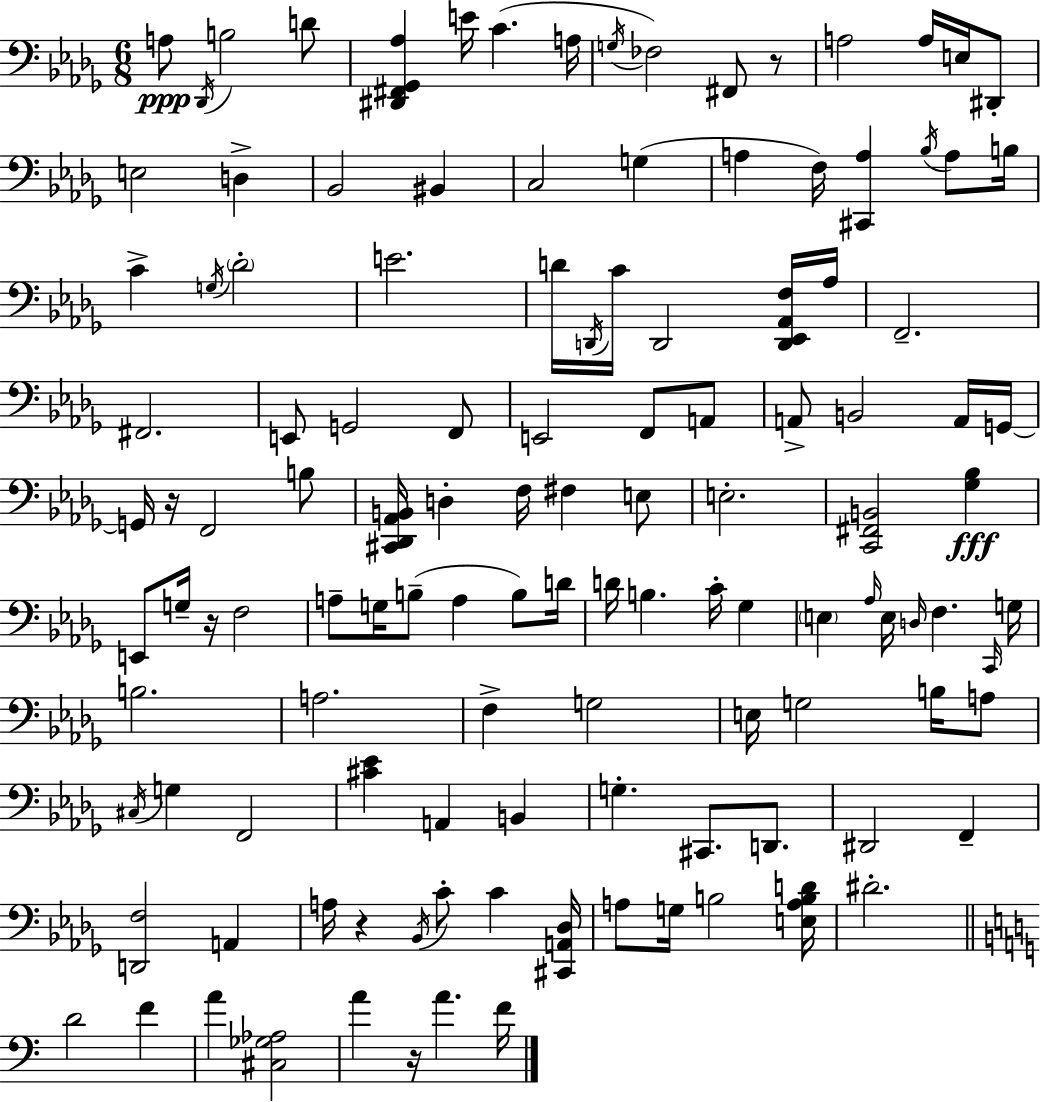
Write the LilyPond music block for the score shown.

{
  \clef bass
  \numericTimeSignature
  \time 6/8
  \key bes \minor
  a8\ppp \acciaccatura { des,16 } b2 d'8 | <dis, fis, ges, aes>4 e'16 c'4.( a16 | \acciaccatura { g16 } fes2) fis,8 r8 | a2 a16 e16 dis,8-. | \break e2 d4-> | bes,2 bis,4 | c2 g4( | a4 f16) <cis, a>4 \acciaccatura { bes16 } a8 b16 | \break c'4-> \acciaccatura { g16 } \parenthesize des'2-. | e'2. | d'16 \acciaccatura { d,16 } c'16 d,2 <d, ees, aes, f>16 aes16 | f,2.-- | \break fis,2. | e,8 g,2 f,8 | e,2 f,8 a,8 | a,8-> b,2 a,16 g,16~ | \break g,16 r16 f,2 b8 | <cis, des, aes, b,>16 d4-. f16 fis4 e8 | e2.-. | <c, fis, b,>2 <ges bes>4\fff | \break e,8 g16-- r16 f2 | a8-- g16 b8--( a4 b8) d'16 | d'16 b4. c'16-. ges4 | \parenthesize e4 \grace { aes16 } e16 \grace { d16 } f4. \grace { c,16 } g16 | \break b2. | a2. | f4-> g2 | e16 g2 b16 a8 | \break \acciaccatura { cis16 } g4 f,2 | <cis' ees'>4 a,4 b,4 | g4.-. cis,8. d,8. | dis,2 f,4-- | \break <d, f>2 a,4 | a16 r4 \acciaccatura { bes,16 } c'8-. c'4 <cis, a, des>16 | a8 g16 b2 <e a b d'>16 | dis'2.-. | \break \bar "||" \break \key c \major d'2 f'4 | a'4 <cis ges aes>2 | a'4 r16 a'4. f'16 | \bar "|."
}